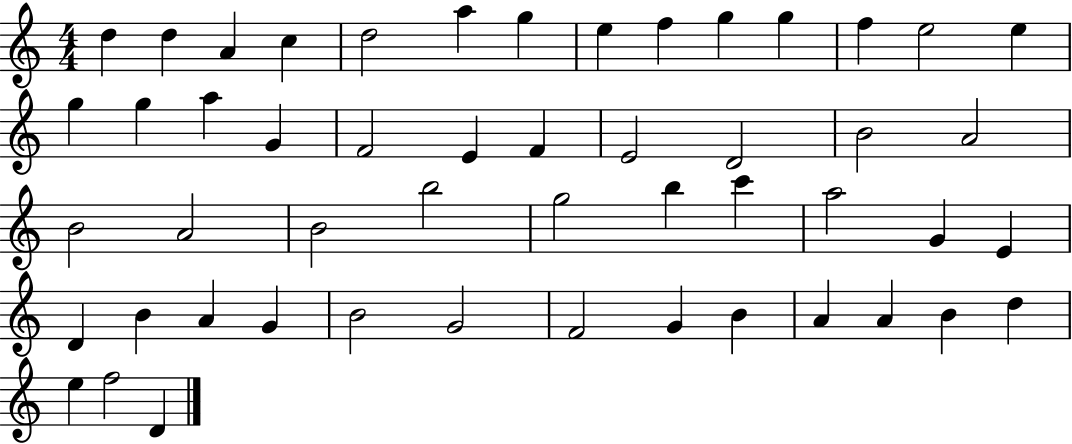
{
  \clef treble
  \numericTimeSignature
  \time 4/4
  \key c \major
  d''4 d''4 a'4 c''4 | d''2 a''4 g''4 | e''4 f''4 g''4 g''4 | f''4 e''2 e''4 | \break g''4 g''4 a''4 g'4 | f'2 e'4 f'4 | e'2 d'2 | b'2 a'2 | \break b'2 a'2 | b'2 b''2 | g''2 b''4 c'''4 | a''2 g'4 e'4 | \break d'4 b'4 a'4 g'4 | b'2 g'2 | f'2 g'4 b'4 | a'4 a'4 b'4 d''4 | \break e''4 f''2 d'4 | \bar "|."
}